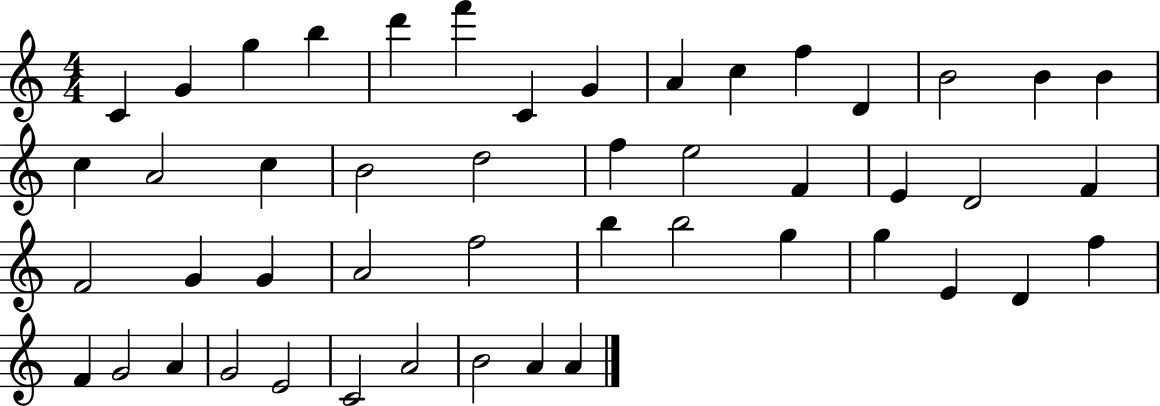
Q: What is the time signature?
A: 4/4